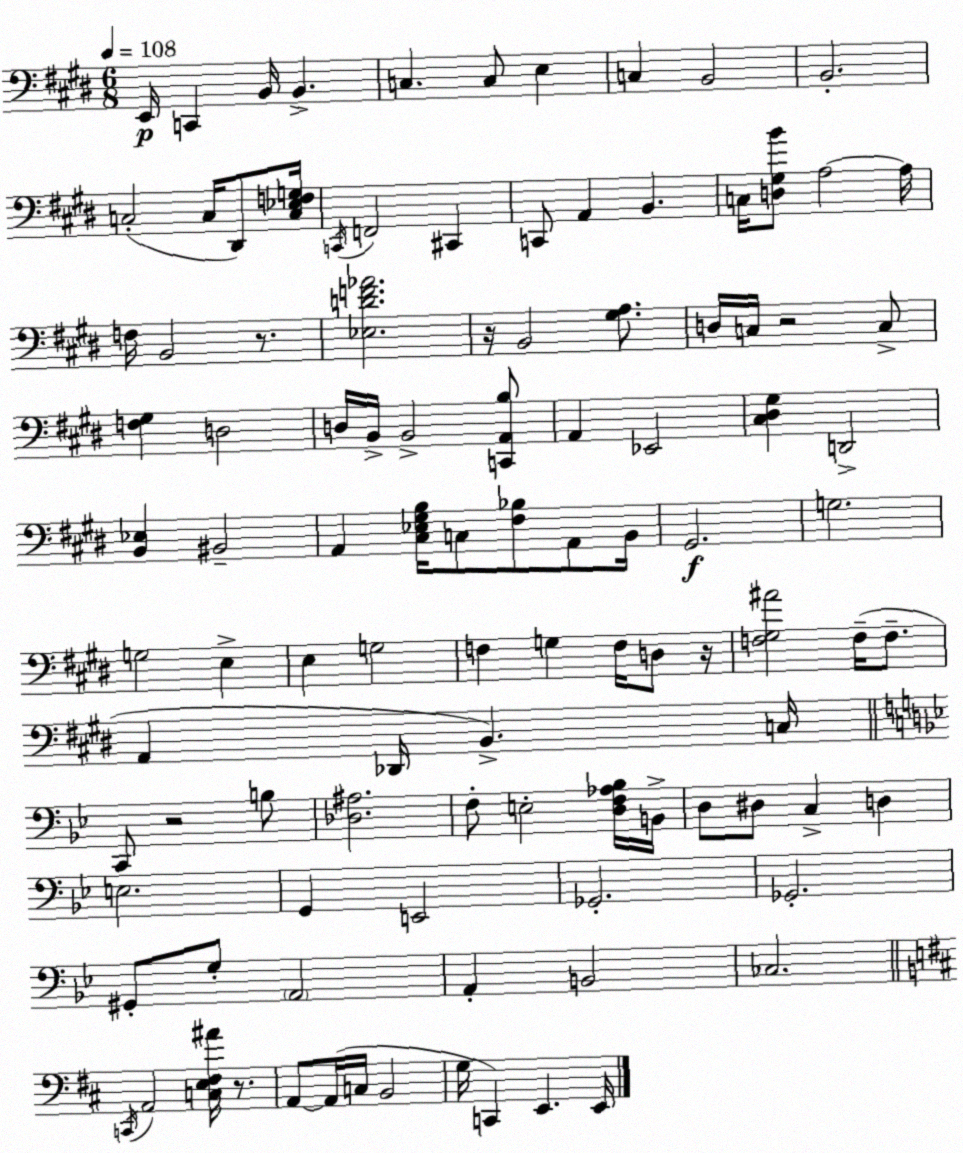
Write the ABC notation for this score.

X:1
T:
M:6/8
L:1/8
Q:1/4=108
K:E clef=bass
!p!E,,/2 =C,,2 B,,/2 !accent!B,,3 | =C,3 =C, E,2 | =C,2 B,,4 | .B,,6 |
(.=C,4 =C,/2 D,,) [=C,_E,=F,=G,]/2 | {/=C,,/2} =F,,4 ^C,,2 | =C,, A,,2 B,,3 | =C,/2 [=D,G,B] A,4- A,/2 |
=F,/2 B,,4 z3/2 | [_E,=D=F_A]6 | z/2 B,,4 [G,A,]3/2 | =D,/2 =C,/2 z4 !accent!=C, |
[=F,G,]2 =D,4 | =D,/2 !accent!B,,/2 !accent!B,,4 [=C,,A,,B,] | A,,2 _E,,4 | [C,D,G,]2 !accent!=D,,4 |
[B,,_E,]2 !tenuto!^B,,4 | A,,2 [C,_E,G,B,]/2 =C, [F,_B,] A,, =B,,/2 | !f!G,,6 | =G,6 |
=G,4 !accent!E,2 | E,2 =G,4 | =F,2 =G,2 =F,/2 =D, z/2 | [=F,G,^A]4 (!tenuto!=F,/2 !tenuto!=F,3/2 |
A,,2 _D,,/2 !accent!B,,3) =C,/2 ||
K:Bb clef=bass
C,, z4 =B, | [_D,^A,]6 | .F, .=E,4 [D,F,_A,B,]/2 !accent!=B,,/2 | D, ^D, !accent!C,2 =D,2 |
=E,6 | G,,2 =E,,4 | ._G,,6 | ._G,,6 |
.^G,, .=G, A,,4 | .A,,2 =B,,4 | _C,6 ||
K:D clef=bass
{/=C,,/2} A,,4 [=C,E,F,^A]/2 z3/2 | A,,- (A,,/2 =C,/2 B,,4 | G,/2 =C,,2) E,,3 E,,/2 |]